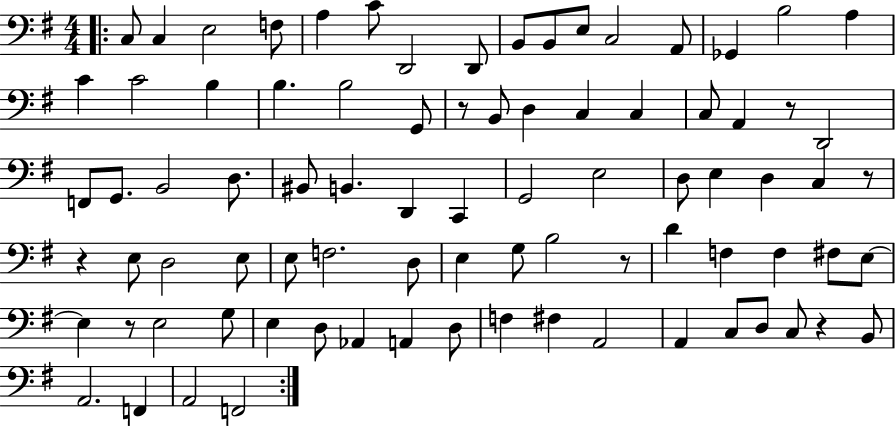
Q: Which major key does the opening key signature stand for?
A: G major